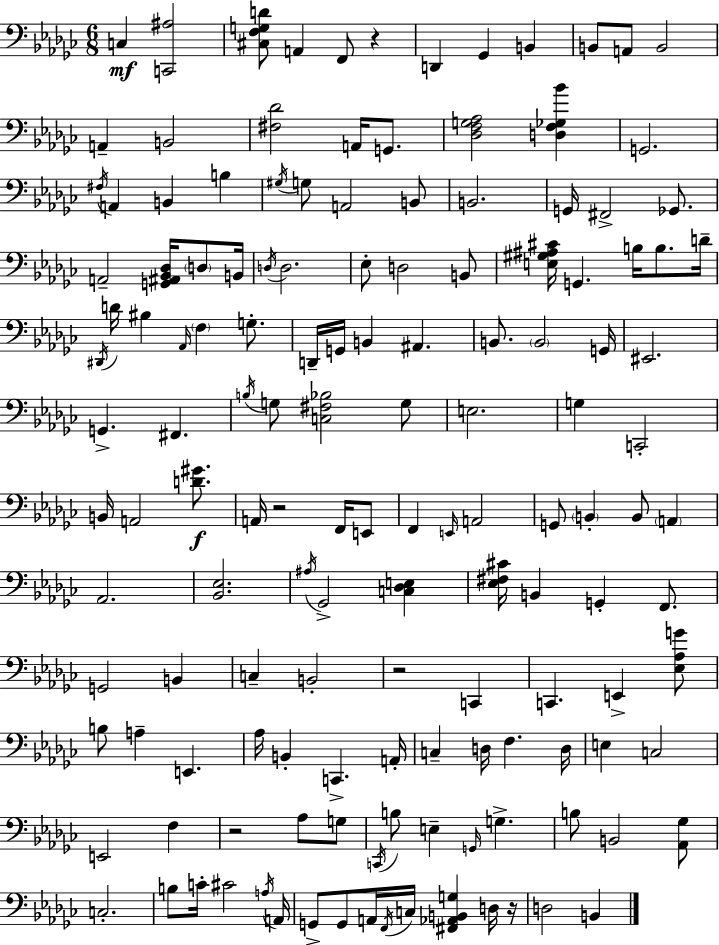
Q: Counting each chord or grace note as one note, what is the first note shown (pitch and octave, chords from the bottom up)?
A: C3